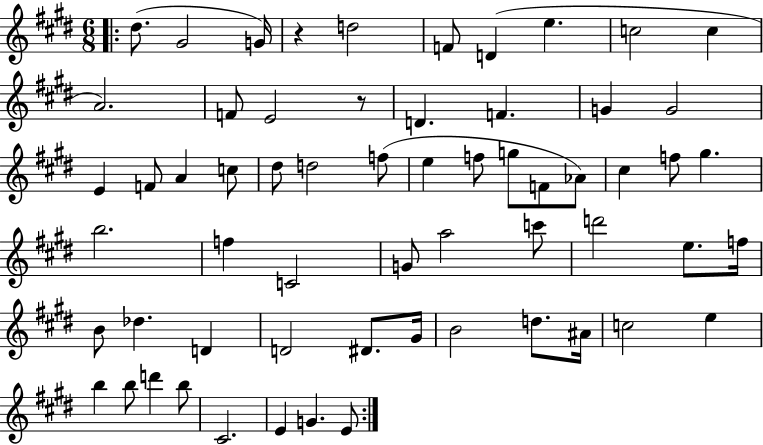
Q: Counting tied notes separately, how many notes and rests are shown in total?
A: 61